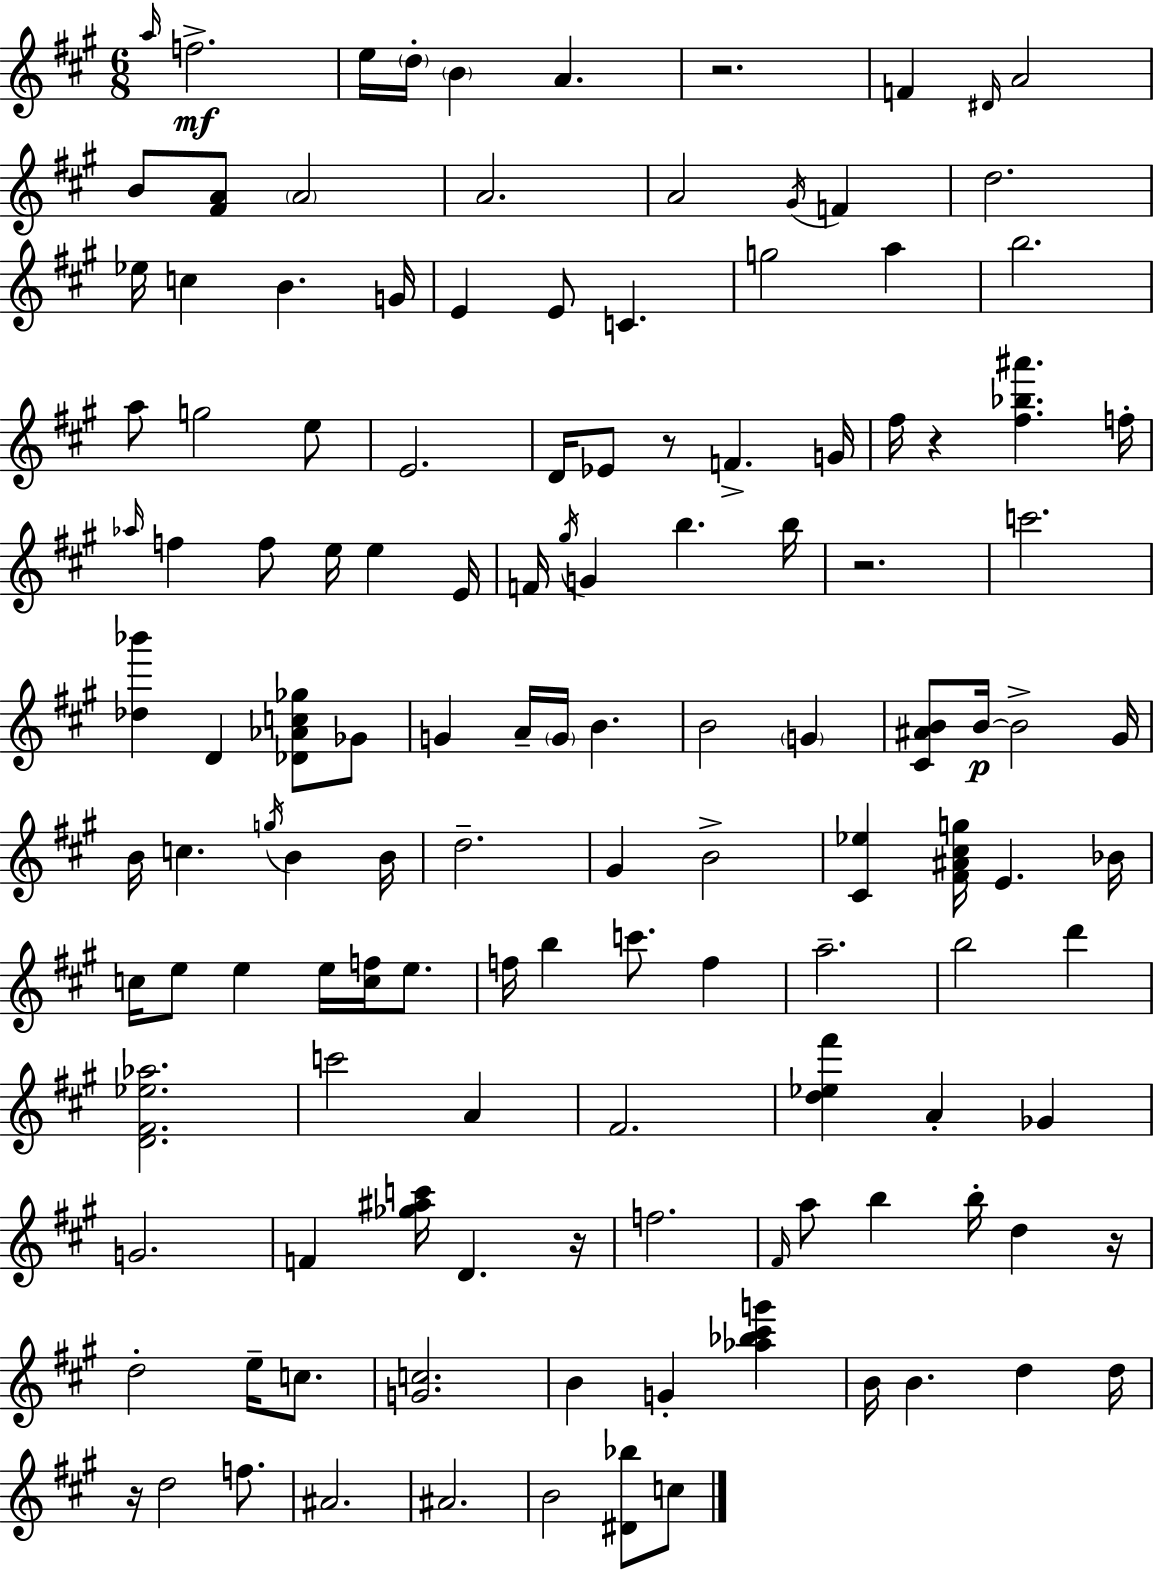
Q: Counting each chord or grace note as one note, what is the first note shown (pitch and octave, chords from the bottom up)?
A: A5